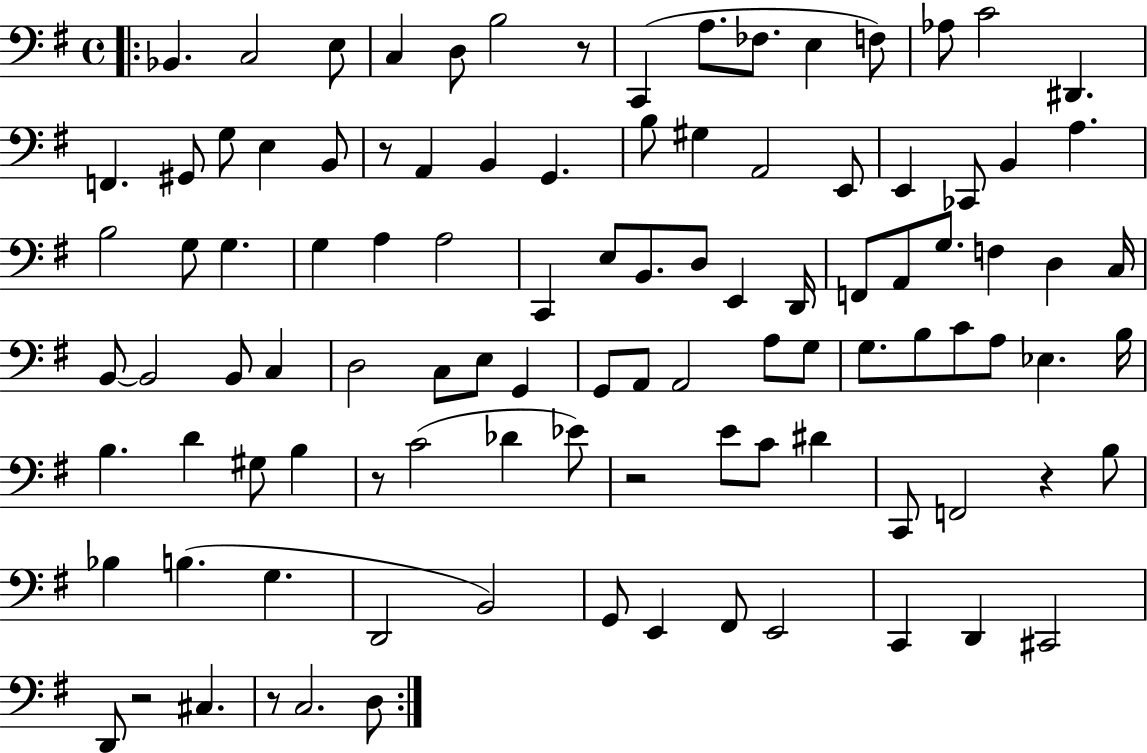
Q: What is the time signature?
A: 4/4